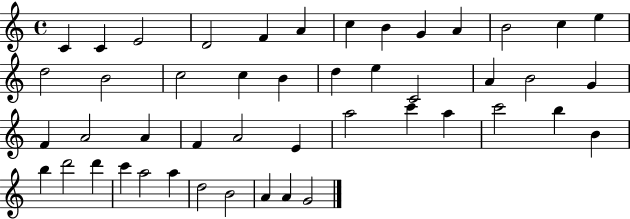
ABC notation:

X:1
T:
M:C
L:1/8
K:C
C2 C2 E4 | D4 F2 A2 | c2 B2 G2 A2 | B4 c2 e2 |
d4 B4 | c4 c2 B2 | d2 e2 C4 | A2 B4 G2 |
F2 A4 A2 | F2 A4 E2 | a4 c'2 a2 | c'4 b2 B2 |
b2 d'4 d'2 | c'2 a4 a2 | d4 B4 | A2 A2 G4 |]